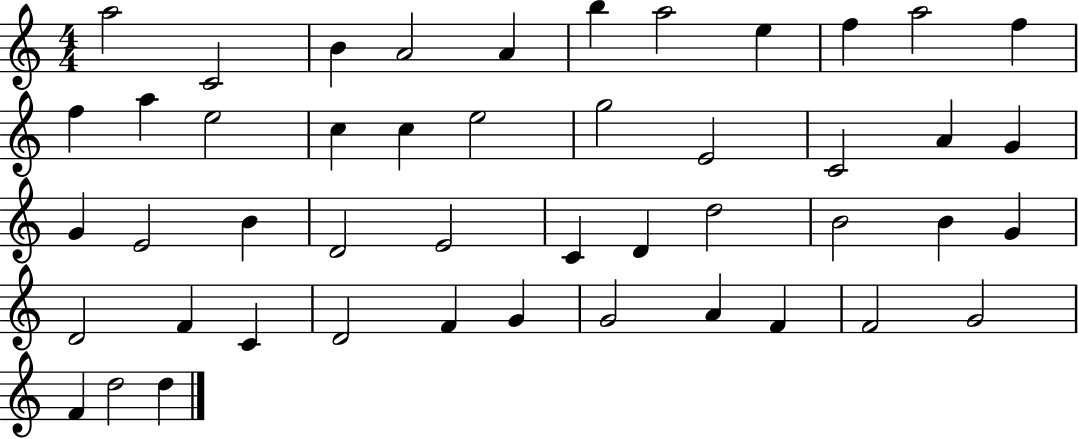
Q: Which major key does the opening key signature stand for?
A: C major